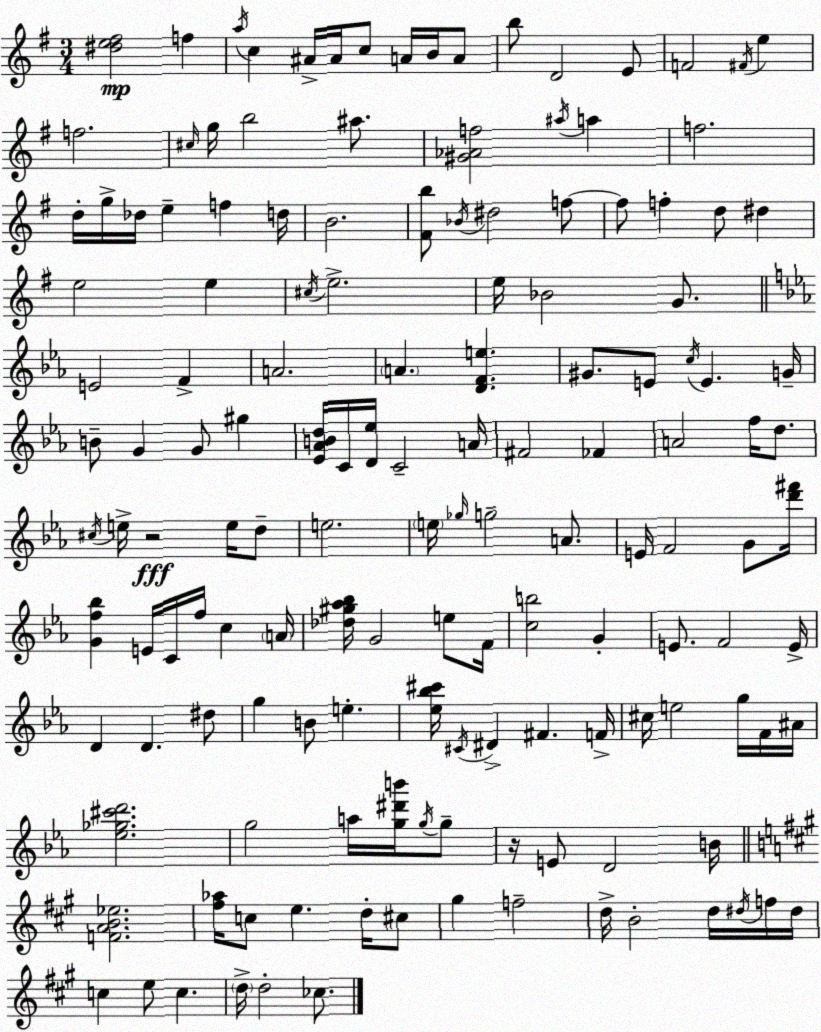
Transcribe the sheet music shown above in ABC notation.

X:1
T:
M:3/4
L:1/8
K:Em
!mp![^def]4 =f2 | {/a/2} c2 !accent!^A/2 ^A/2 c =A/2 B/2 =A | b D4 E | =F4 {/^F/2} e2 |
=f6 | {^c/2} g/2 b4 ^a3/2 | [^G_A=f]4 {/^a/2} =a2 | =f6 |
.d/2 !accent!g/2 _d/2 !tenuto!e2 =f2 =d/2 | B6 | [Fb] {/_B/2} ^d4 =f- | =f .=f2 d ^d2 |
e4 e2 | {/^c/2} !accent!e6 | e/2 _B4 G3/2 ||
K:Eb
=E4 !accent!F2 | =A6 | =A3 [DF=e]3 | ^G3/2 =E {/c/2} =E3 !tenuto!=G/2 |
!tenuto!=B G2 G ^g2 | [EA=Bd]/2 C/2 [De]/2 !tenuto!C4 =A/2 | ^F4 _F2 | =A4 f/2 d3/2 |
{/^c/2} !accent!=e/2 !fff!z4 =e/2 !tenuto!d | =e6 | =e/2 {_g/2} !tenuto!=g4 =A3/2 | =E/2 F4 G [d'^f']/2 |
[Gfb]2 =E/2 C/2 f/2 c2 =A/2 | [_d^gab]/2 =G4 =e F/2 | [c=b]4 .G2 | =E3/2 F4 !accent!=E/2 |
D2 D3 ^d | g2 =B .=e3 | [eb^c']/2 {/^C/2} !accent!^D2 ^F3 !accent!=F/2 | ^c/2 =e4 g/2 F/2 ^A/2 |
[e_g^c'd']6 | g4 =a/2 [g^d'=b']/2 {/g/2} !tenuto!g | z/2 =E D4 =B/2 ||
K:A
[=FAB_e]6 | [f_a]/2 =c e3 .d/2 ^c | g2 !tenuto!=f4 | !accent!d/2 .B4 d/2 {/^d/2} =f/2 ^d/2 |
=c2 e =c3 | !accent!d/2 .d4 _c3/2 |]